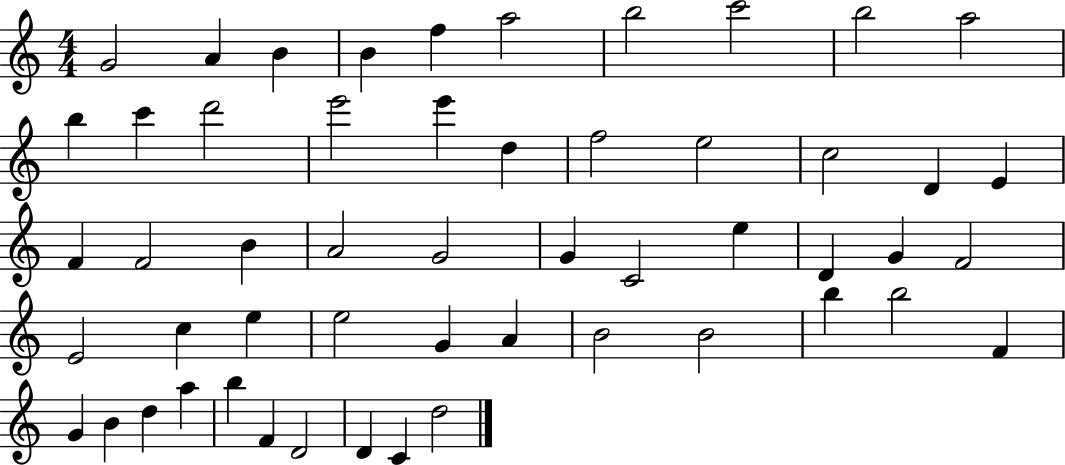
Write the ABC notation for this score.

X:1
T:
M:4/4
L:1/8
K:C
G4 A2 B2 | B2 f2 a4 | b4 c'4 | b4 a4 |
b2 c'2 d'4 | e'4 e'2 d2 | f4 e4 | c4 D2 E2 |
F2 F4 B2 | A4 G4 | G2 C4 e2 | D2 G2 F4 |
E4 c2 e2 | e4 G2 A2 | B4 B4 | b2 b4 F2 |
G2 B2 d2 a2 | b2 F2 D4 | D2 C2 d4 |]